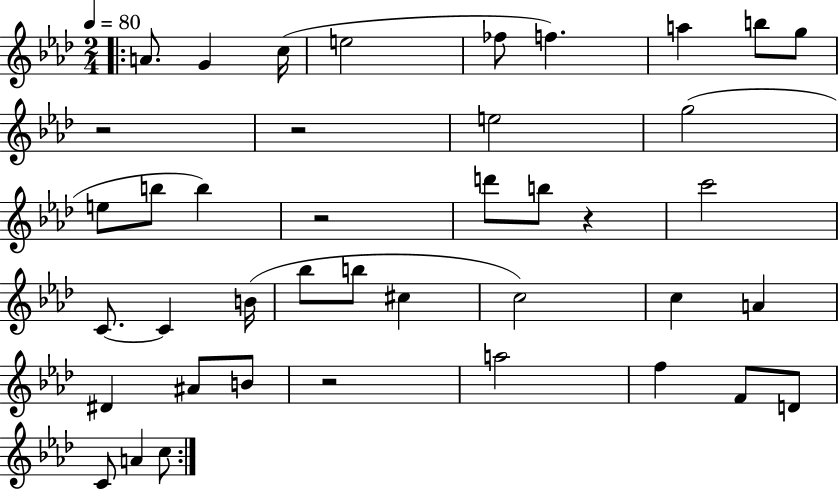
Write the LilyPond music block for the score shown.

{
  \clef treble
  \numericTimeSignature
  \time 2/4
  \key aes \major
  \tempo 4 = 80
  \repeat volta 2 { \bar ".|:" a'8. g'4 c''16( | e''2 | fes''8 f''4.) | a''4 b''8 g''8 | \break r2 | r2 | e''2 | g''2( | \break e''8 b''8 b''4) | r2 | d'''8 b''8 r4 | c'''2 | \break c'8.~ c'4 b'16( | bes''8 b''8 cis''4 | c''2) | c''4 a'4 | \break dis'4 ais'8 b'8 | r2 | a''2 | f''4 f'8 d'8 | \break c'8 a'4 c''8 | }
}